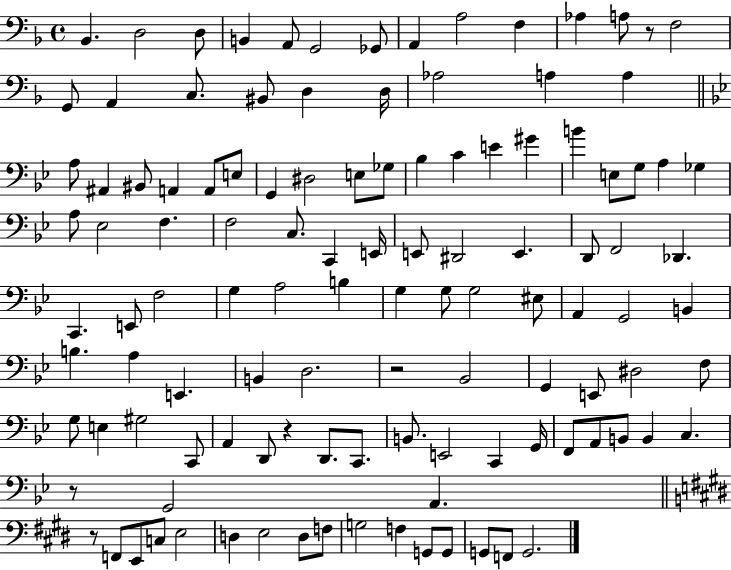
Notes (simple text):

Bb2/q. D3/h D3/e B2/q A2/e G2/h Gb2/e A2/q A3/h F3/q Ab3/q A3/e R/e F3/h G2/e A2/q C3/e. B#2/e D3/q D3/s Ab3/h A3/q A3/q A3/e A#2/q B#2/e A2/q A2/e E3/e G2/q D#3/h E3/e Gb3/e Bb3/q C4/q E4/q G#4/q B4/q E3/e G3/e A3/q Gb3/q A3/e Eb3/h F3/q. F3/h C3/e. C2/q E2/s E2/e D#2/h E2/q. D2/e F2/h Db2/q. C2/q. E2/e F3/h G3/q A3/h B3/q G3/q G3/e G3/h E#3/e A2/q G2/h B2/q B3/q. A3/q E2/q. B2/q D3/h. R/h Bb2/h G2/q E2/e D#3/h F3/e G3/e E3/q G#3/h C2/e A2/q D2/e R/q D2/e. C2/e. B2/e. E2/h C2/q G2/s F2/e A2/e B2/e B2/q C3/q. R/e G2/h A2/q. R/e F2/e E2/e C3/e E3/h D3/q E3/h D3/e F3/e G3/h F3/q G2/e G2/e G2/e F2/e G2/h.